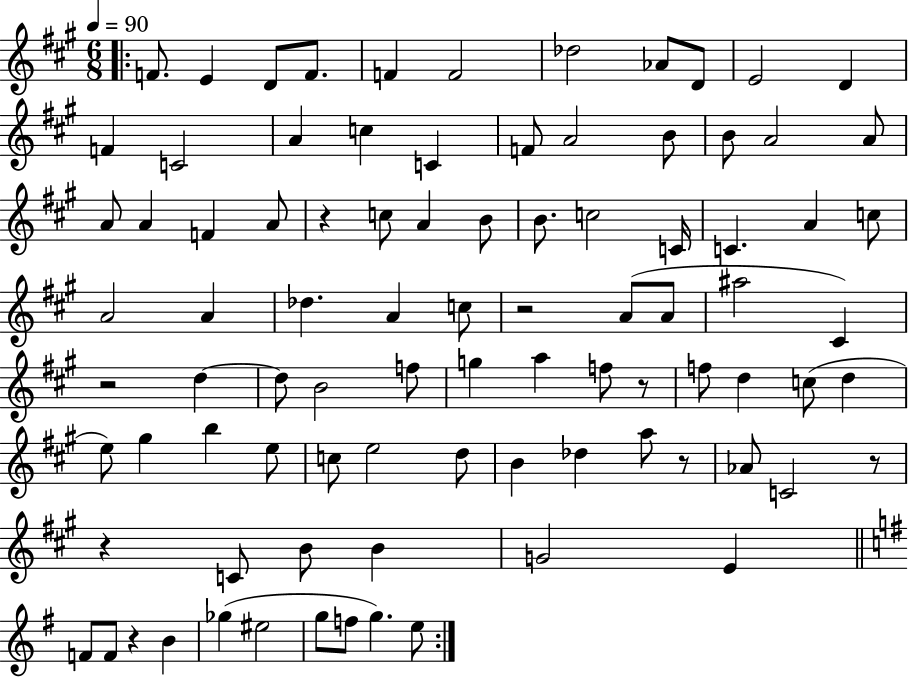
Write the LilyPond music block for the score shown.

{
  \clef treble
  \numericTimeSignature
  \time 6/8
  \key a \major
  \tempo 4 = 90
  \repeat volta 2 { \bar ".|:" f'8. e'4 d'8 f'8. | f'4 f'2 | des''2 aes'8 d'8 | e'2 d'4 | \break f'4 c'2 | a'4 c''4 c'4 | f'8 a'2 b'8 | b'8 a'2 a'8 | \break a'8 a'4 f'4 a'8 | r4 c''8 a'4 b'8 | b'8. c''2 c'16 | c'4. a'4 c''8 | \break a'2 a'4 | des''4. a'4 c''8 | r2 a'8( a'8 | ais''2 cis'4) | \break r2 d''4~ | d''8 b'2 f''8 | g''4 a''4 f''8 r8 | f''8 d''4 c''8( d''4 | \break e''8) gis''4 b''4 e''8 | c''8 e''2 d''8 | b'4 des''4 a''8 r8 | aes'8 c'2 r8 | \break r4 c'8 b'8 b'4 | g'2 e'4 | \bar "||" \break \key e \minor f'8 f'8 r4 b'4 | ges''4( eis''2 | g''8 f''8 g''4.) e''8 | }
}